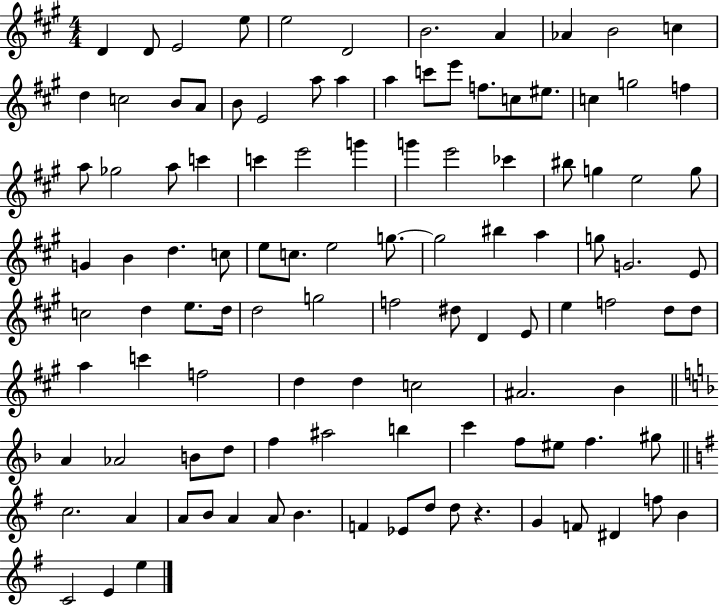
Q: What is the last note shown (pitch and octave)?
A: E5